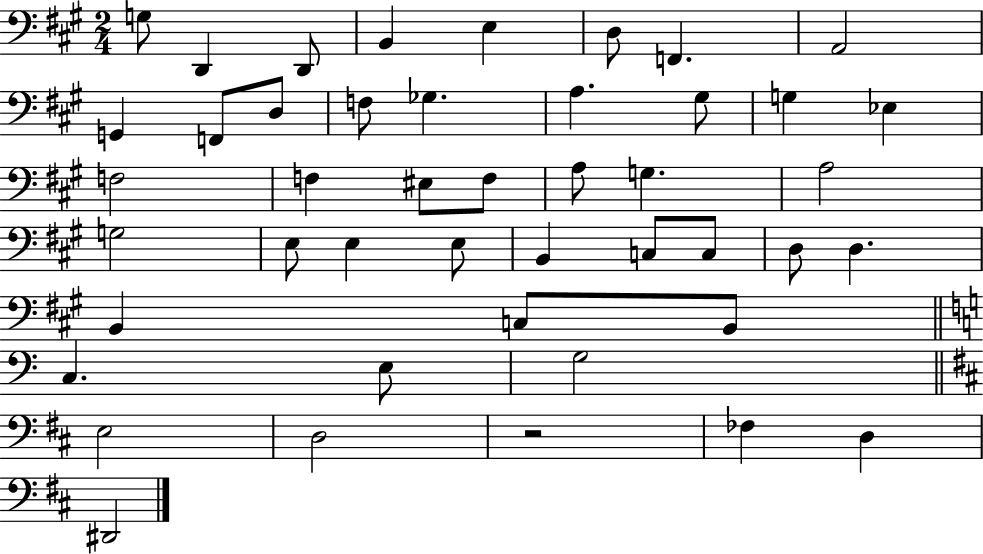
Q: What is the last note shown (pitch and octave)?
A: D#2